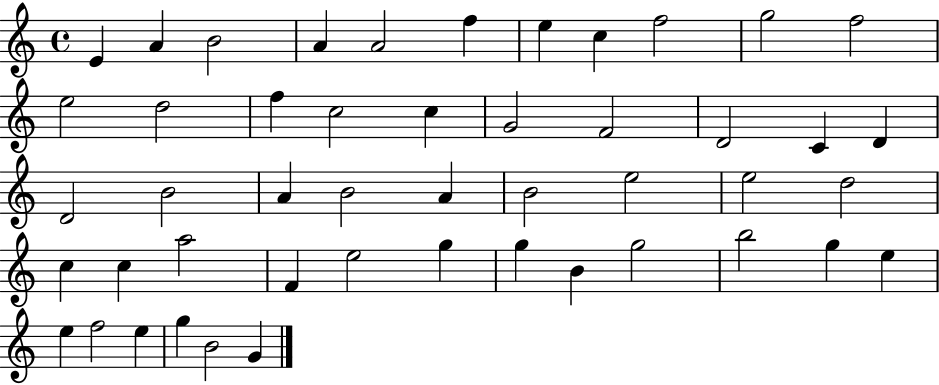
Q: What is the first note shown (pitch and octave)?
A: E4